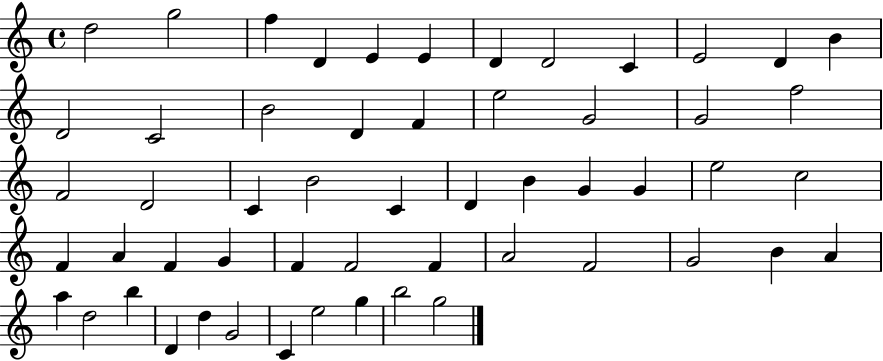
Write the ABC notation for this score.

X:1
T:
M:C
L:1/8
K:C
d4 g4 | f2 D2 E2 E2 | D2 D4 C2 | E4 D2 B2 |
D4 C4 | B4 D2 F2 | e4 G4 | G4 f4 |
F4 D4 | C2 B4 C2 | D2 B2 G2 G2 | e4 c4 |
F2 A2 F2 G2 | F2 F4 F2 | A4 F4 | G4 B2 A2 |
a2 d4 b2 | D2 d2 G4 | C2 e4 g2 | b4 g4 |]